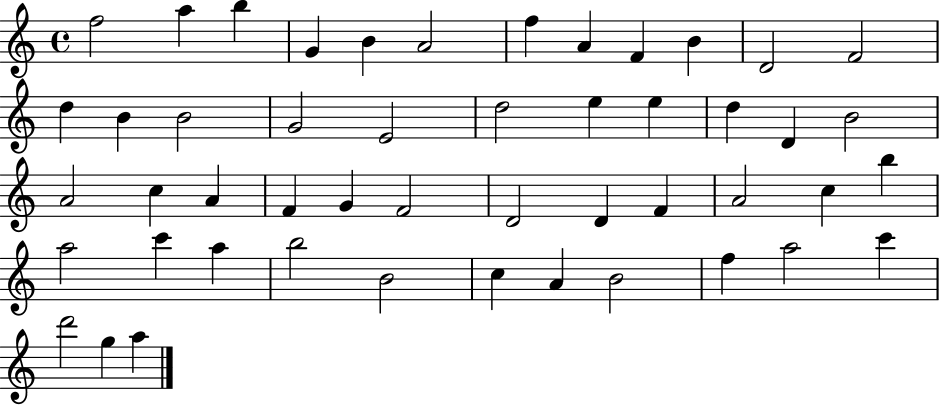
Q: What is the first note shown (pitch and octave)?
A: F5